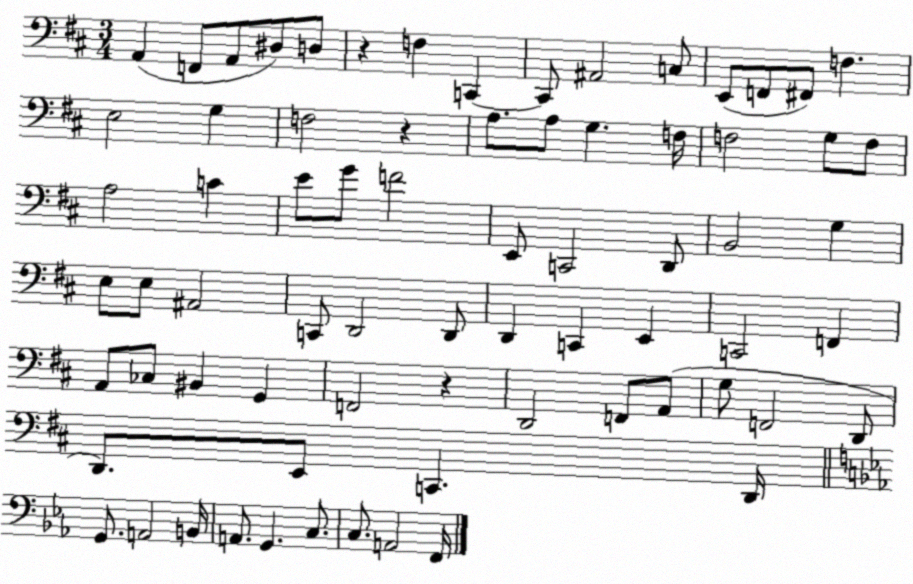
X:1
T:
M:3/4
L:1/8
K:D clef=bass
(A,,2 =F,, A,, ^D,) =D, | z2 =F,2 =C,,2- | =C,, ^A,,4 =C, | (E,, =F,, ^F,,) =F,3 |
E,4 G,2 | =F,4 z2 | A,3/2 A, G,3 =F,/2 | =F,4 G, =F, |
A,4 =C2 | E G =F4 | E,, =C,,4 D,, | B,,4 G,2 |
E, E, ^A,,4 | =C,, D,,4 D,, | D,,2 =C,,2 E,,2 | =C,,4 =F,,2 |
A,, _C, ^B,,2 G,,2 | =F,,4 z2 | D,,4 =F,, (A,, | G, =F,,4 D,, |
D,,3/2) E,, =C,,3 D,,/2 ||
K:Eb clef=bass
G,,3/2 =A,,4 =B,,/2 | =A,,3/2 G,,3 C,3/2 | C,3/2 =A,,4 F,,/2 |]